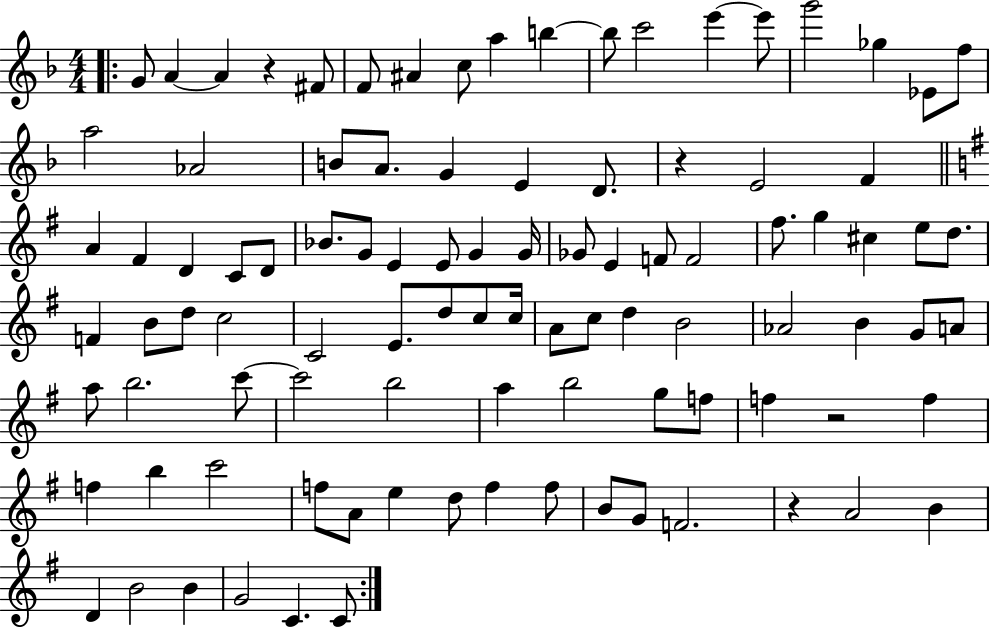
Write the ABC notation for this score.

X:1
T:
M:4/4
L:1/8
K:F
|: G A2- A2 z2 ^F | F ^A2 c =a2 =b2- | =b c'4 e'2- e' | g'4 _g2 _E f |
a4 _A4 | =B A3/2 G2 E2 D3/2 | z2 E4 F2 ||
K:G
A2 F2 D2 C D | _B3/2 G E2 E G2 G/2 | _G E2 =F =F4 | f3/2 g2 ^c2 e d3/2 |
=F2 B d c4 | C4 E3/2 d c c/2 | A c d2 B4 | _A4 B2 G =A |
a b6 c'- | c'4 b4 | a2 b4 g =f | =f2 z4 =f2 |
=f2 b2 c'4 | =f A e2 d =f2 =f | B G =F6 | z2 A4 B2 |
D2 B4 B2 | G4 C3 C :|